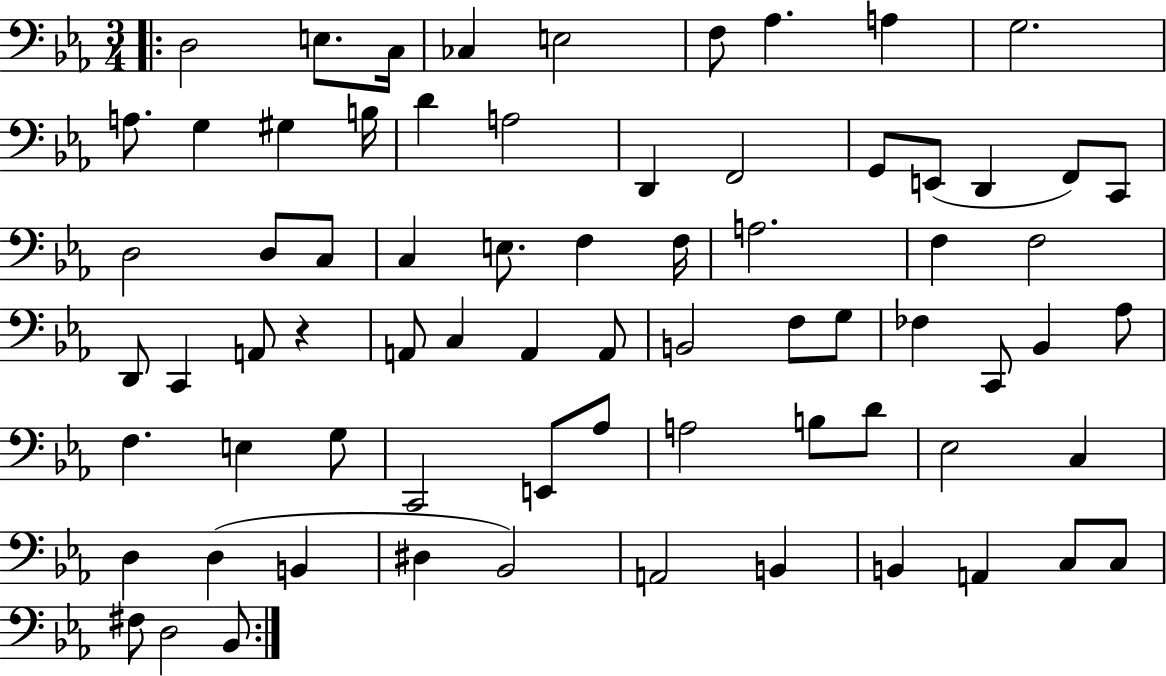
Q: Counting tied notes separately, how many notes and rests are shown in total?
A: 72